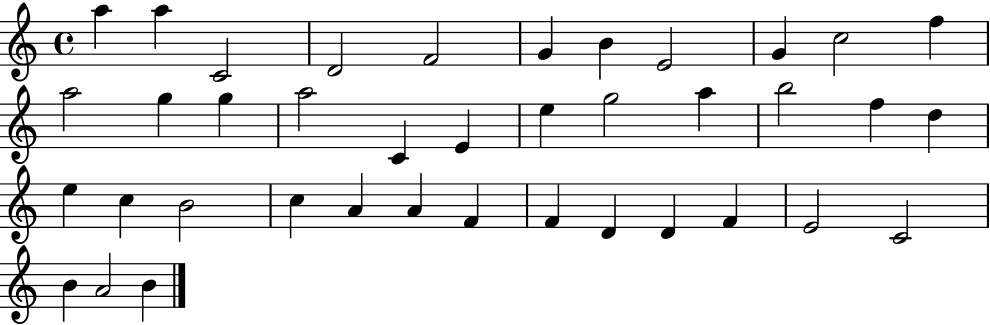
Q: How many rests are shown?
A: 0